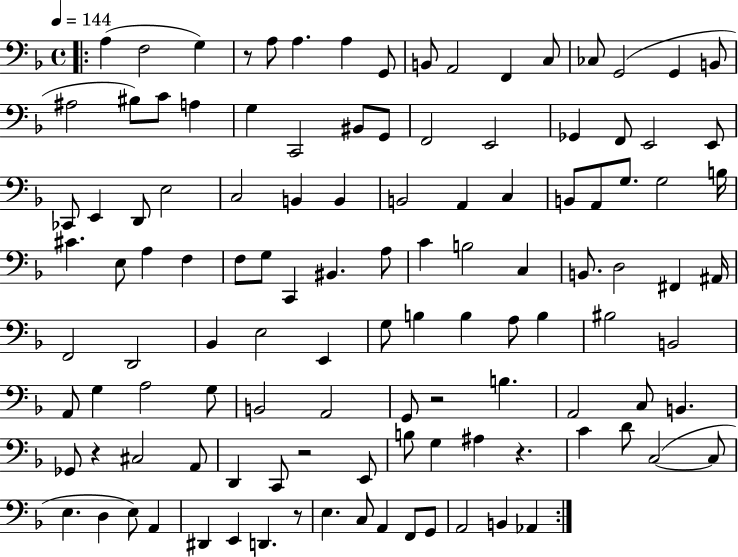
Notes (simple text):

A3/q F3/h G3/q R/e A3/e A3/q. A3/q G2/e B2/e A2/h F2/q C3/e Cb3/e G2/h G2/q B2/e A#3/h B#3/e C4/e A3/q G3/q C2/h B#2/e G2/e F2/h E2/h Gb2/q F2/e E2/h E2/e Cb2/e E2/q D2/e E3/h C3/h B2/q B2/q B2/h A2/q C3/q B2/e A2/e G3/e. G3/h B3/s C#4/q. E3/e A3/q F3/q F3/e G3/e C2/q B#2/q. A3/e C4/q B3/h C3/q B2/e. D3/h F#2/q A#2/s F2/h D2/h Bb2/q E3/h E2/q G3/e B3/q B3/q A3/e B3/q B#3/h B2/h A2/e G3/q A3/h G3/e B2/h A2/h G2/e R/h B3/q. A2/h C3/e B2/q. Gb2/e R/q C#3/h A2/e D2/q C2/e R/h E2/e B3/e G3/q A#3/q R/q. C4/q D4/e C3/h C3/e E3/q. D3/q E3/e A2/q D#2/q E2/q D2/q. R/e E3/q. C3/e A2/q F2/e G2/e A2/h B2/q Ab2/q